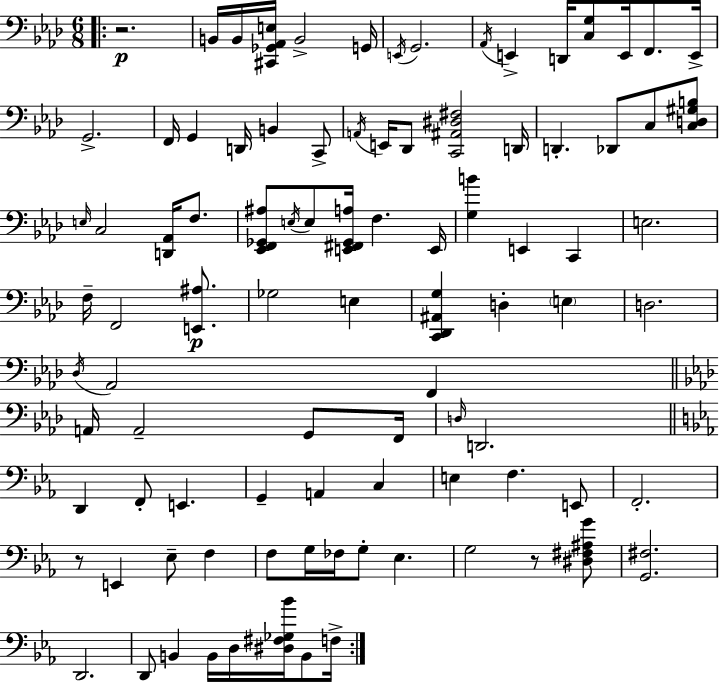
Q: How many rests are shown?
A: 3